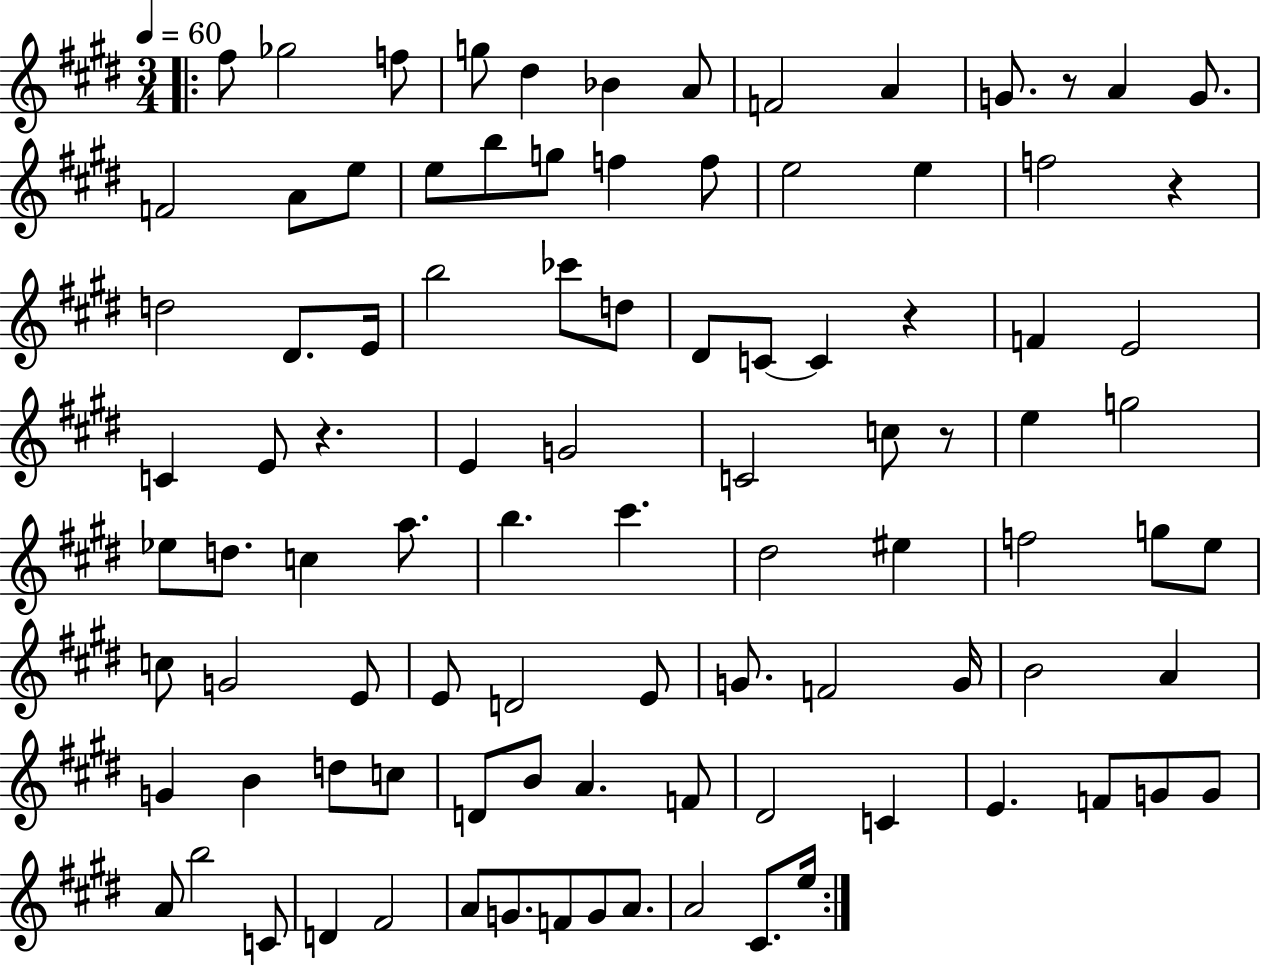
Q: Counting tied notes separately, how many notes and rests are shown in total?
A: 96